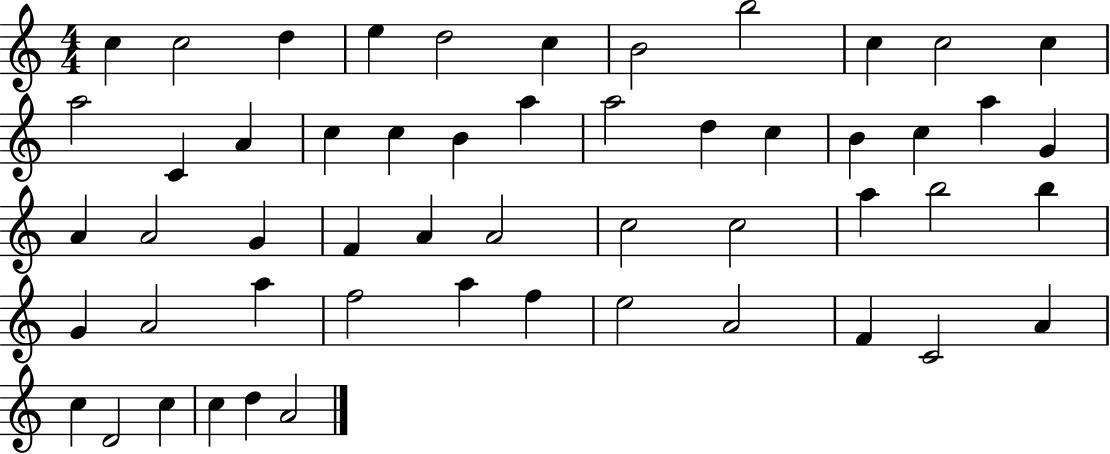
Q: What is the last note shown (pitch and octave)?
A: A4